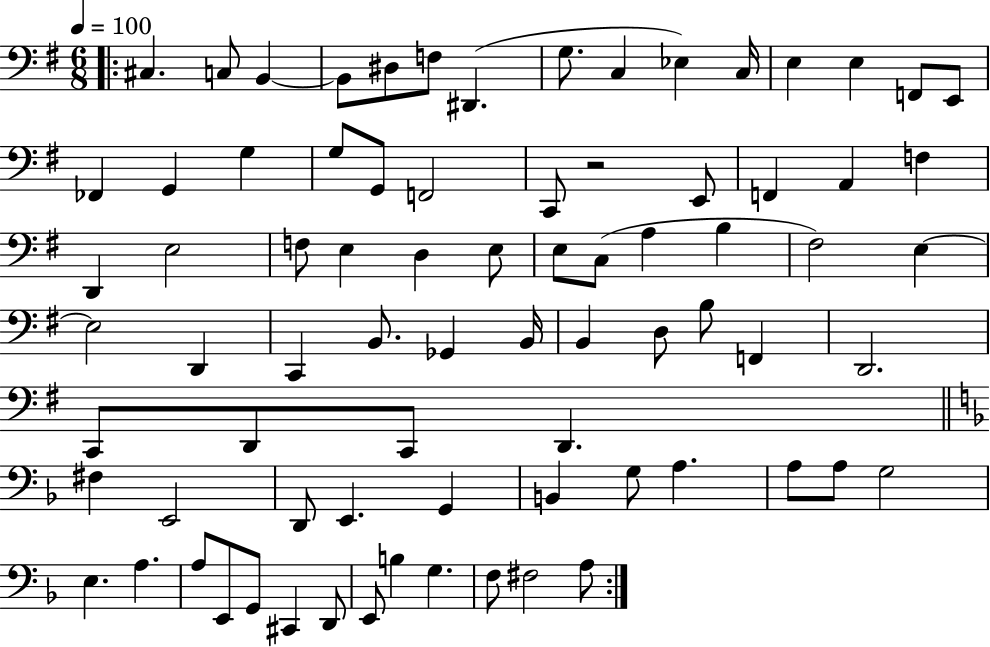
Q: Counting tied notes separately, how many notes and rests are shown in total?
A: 78